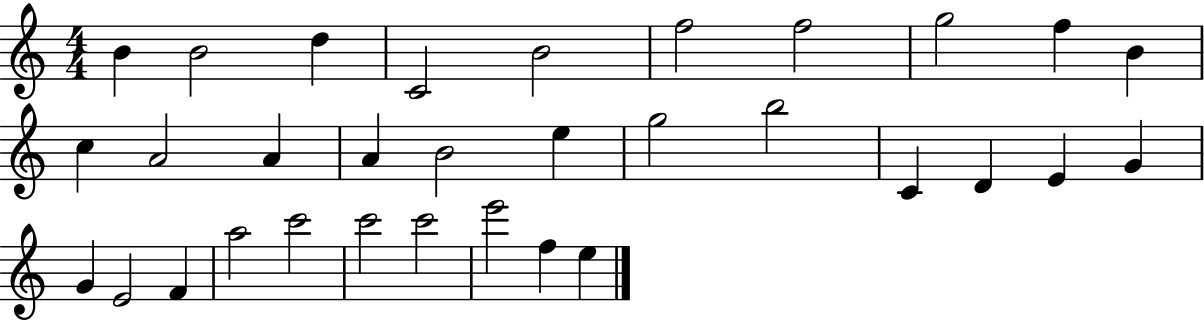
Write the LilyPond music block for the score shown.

{
  \clef treble
  \numericTimeSignature
  \time 4/4
  \key c \major
  b'4 b'2 d''4 | c'2 b'2 | f''2 f''2 | g''2 f''4 b'4 | \break c''4 a'2 a'4 | a'4 b'2 e''4 | g''2 b''2 | c'4 d'4 e'4 g'4 | \break g'4 e'2 f'4 | a''2 c'''2 | c'''2 c'''2 | e'''2 f''4 e''4 | \break \bar "|."
}